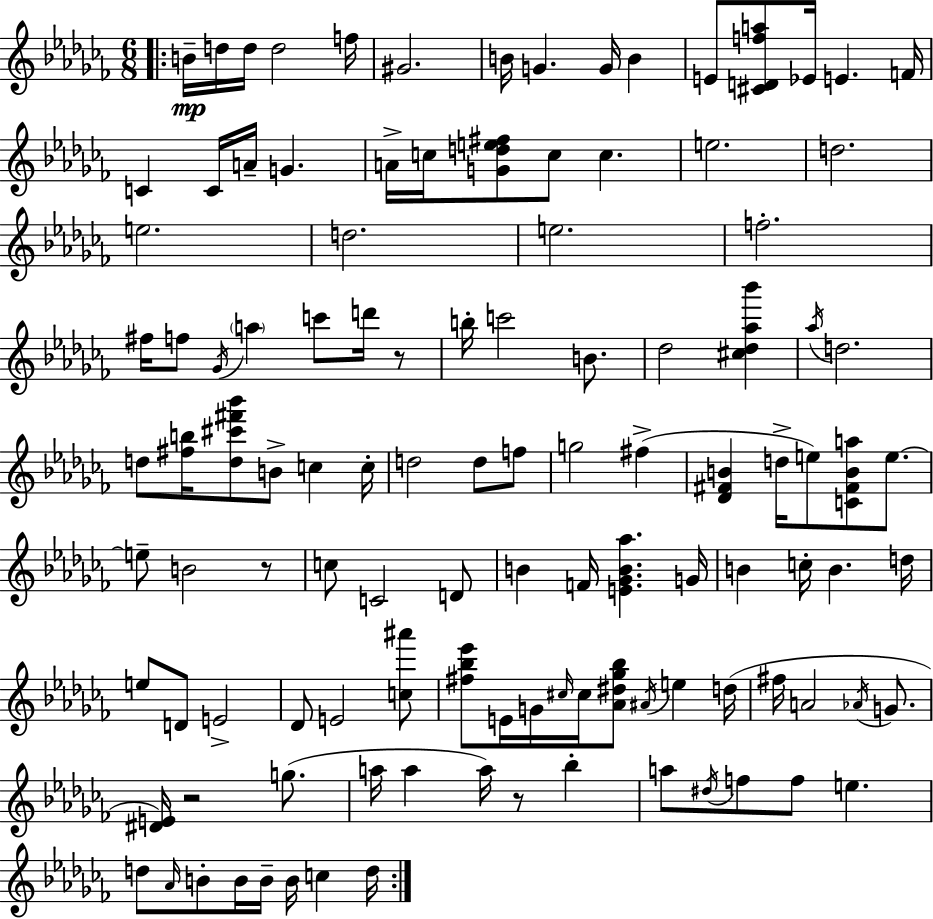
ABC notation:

X:1
T:
M:6/8
L:1/8
K:Abm
|: !mp!!tenuto!=B/2 =d/2 =d/2 =d4 =f/2 | ^G6 | =B/2 =G3 =G/2 =B2 | =E [^C=D=f=a] _E/2 =E3 =F/2 |
=C2 =C/2 !tenuto!=A/2 =G3 | !accent!=A/2 =c/2 [=G=d=e^f] =c =c3 | =e6 | =d6 |
=e6 | =d6 | =e6 | .=f6 |
^f/2 =f {/G/2} =a2 =c' =d'/2 z | .=b/2 =c'4 =B3/2 | d4 [^cdab']2 | {/a/2} =d6 |
=d [^f=b]/2 [=d^c'^f'_b'] !accent!=B =c2 .=c/2 | =d4 =d =f | =g4 (!accent!^f2 | [D^F=B]2 !accent!=d/2 =e) [=C^F=B=a] =e3/2- |
!tenuto!=e =B4 z | =c =C4 =D | =B2 =F/2 [=EG=Ba]3 =G/2 | =B2 .=c/2 =B3 =d/2 |
=e =D !accent!=E4 | D =E4 [=c^a'] | [^fbe'] =E/2 =G/2 {^c/2} ^c/2 [A^d_gb] {/^A/2} =e2 (=d/2 | ^f/2 =A4 {/_A/2} =G3/2 |
[^D=E]/2) z4 (=g3/2 | =a/2 =a2 =a/2) z .b2 | =a {/^d/2} =f =f =e3 | =d {A/2} .=B =B/2 !tenuto!=B/2 =B/2 =c2 =d/2 :|